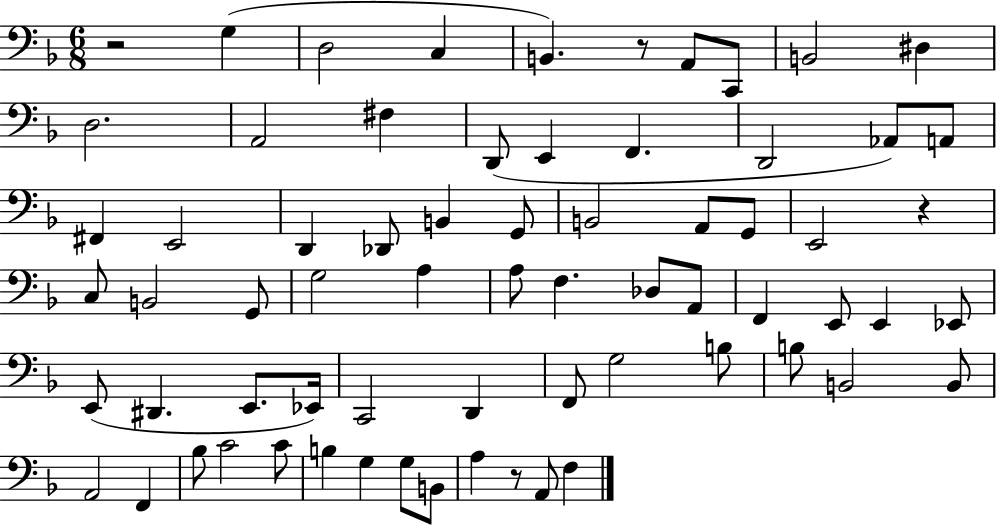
X:1
T:
M:6/8
L:1/8
K:F clef=bass
z4 (G,2 | D,4 C,2 | =B,,3) z A,, C,, | =B,,4 ^D,2 |
D,6 | A,,4 ^F,2 | (D,, E,,2 F,,3 | D,,4 _A,,) =A,, |
^F,,2 E,,4 | D,,2 _D,, =B,,2 G,, | =B,,4 A,, G,, | E,,4 z2 |
C, =B,,4 G,, | G,4 A,2 | A, F,3 _D, A,, | F,,2 E,, E,,2 _E,, |
(E,, ^D,,3 E,,3/2 _E,,/2) | C,,4 D,,2 | F,, G,4 =B, | =B, =B,,4 =B,, |
A,,4 F,,2 | B, C4 C | =B,2 G,2 G, =B,, | A,2 z A,, F,2 |]